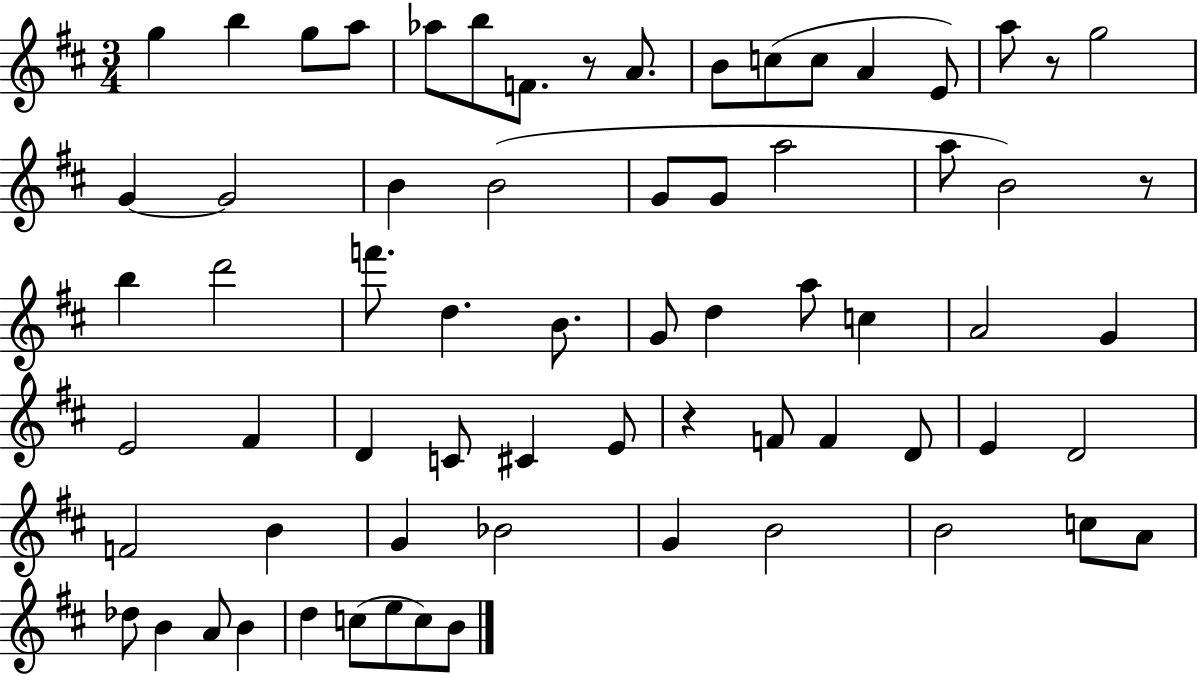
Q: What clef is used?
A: treble